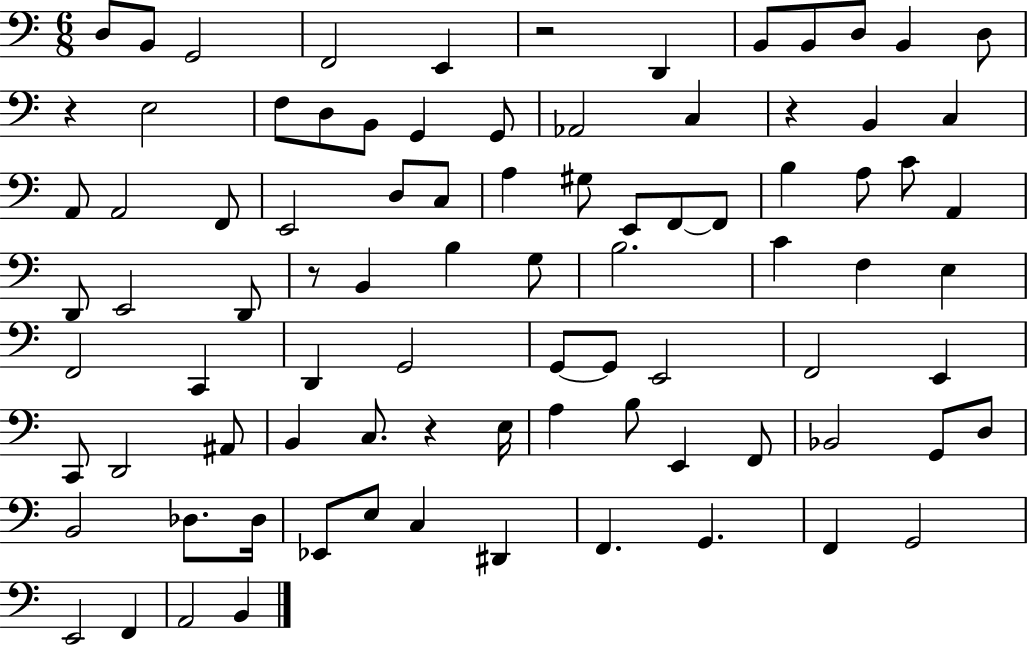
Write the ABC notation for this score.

X:1
T:
M:6/8
L:1/8
K:C clef=bass
D, B,, G,,4 | F,,4 E,,2 | z4 D,,2 | B,, B,, D, B,,2 D, |
z2 E,4 | F, D, B,, G,,2 G,, | _A,,4 C,2 | z2 B,,2 C,2 |
A,, A,,4 F,, | E,,4 D, C, | A,2 ^G, E,, F,,- F,, | B,2 A, C A,,2 |
D,, E,,4 D,, | z B,,2 B,2 G, | B,6 | C2 F,2 E,2 |
F,,4 C,,2 | D,,2 G,,4 | G,,- G,, E,,4 | F,,4 E,,2 |
C,, D,,4 ^A,, | B,,2 C,3/2 z2 E,/2 | A,2 B, E,,2 F,, | _B,,4 G,, D, |
B,,4 _D,3/2 _D,/2 | _E,, =E, C,2 ^D,,2 | F,,3 G,,3 | F,,2 G,,4 |
E,,4 F,,2 | A,,4 B,,2 |]